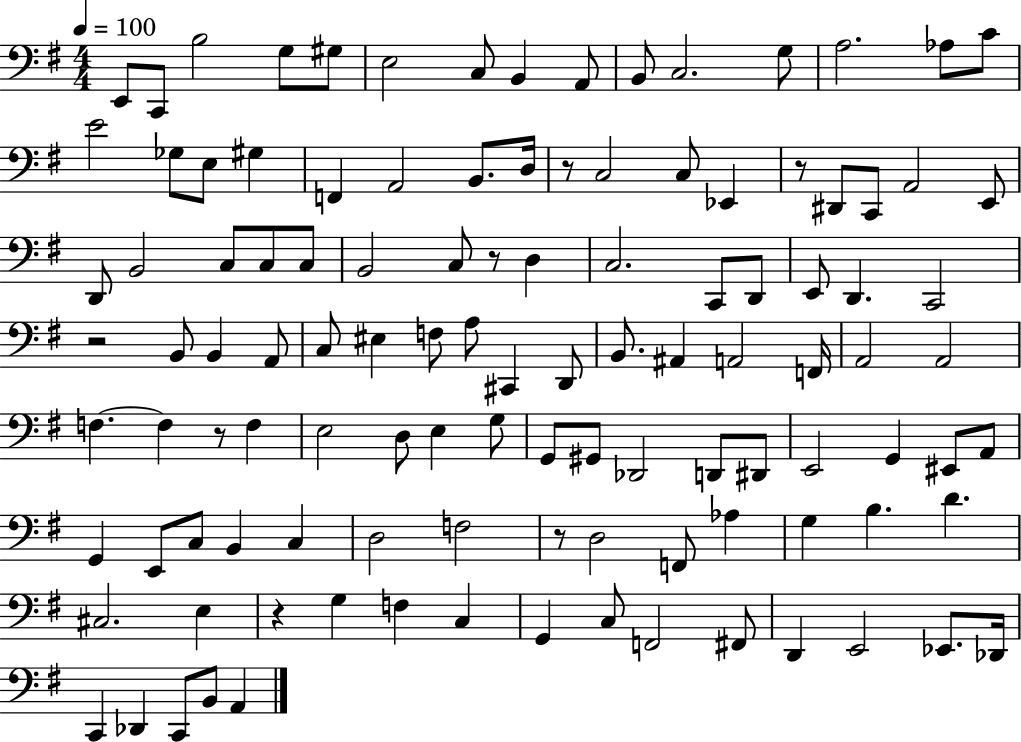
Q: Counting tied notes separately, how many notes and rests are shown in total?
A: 113